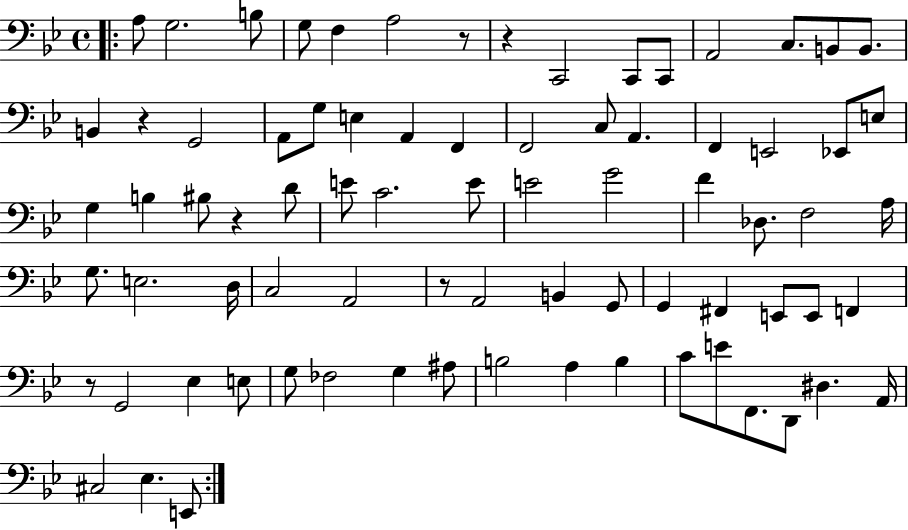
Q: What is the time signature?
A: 4/4